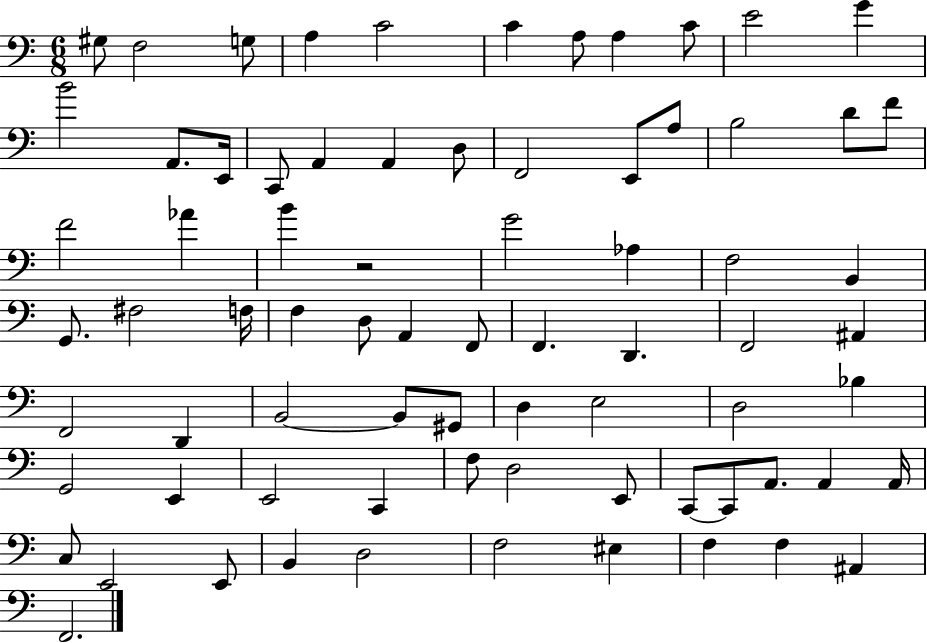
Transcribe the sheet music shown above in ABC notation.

X:1
T:
M:6/8
L:1/8
K:C clef=bass
^G, F,4 =G, | A,2 C4 | C2 A, A,2 C | E4 G2 |
B4 A,,3/2 E,,/2 | C,, A,,2 A,,2 D, | F,,4 E,, A, | B,4 D F |
F4 _A2 | B2 z4 | G4 _A,2 | F,4 B,,2 |
G,,3/2 ^F,4 =F,/2 | F,2 D, A,,2 F,, | F,,3 D,,3 | F,,4 ^A,,2 |
F,,4 D,,2 | B,,4- B,, ^G,, | D,2 E,4 | D,4 _B,2 |
G,,4 E,,2 | E,,4 C,,2 | F, D,4 E,, | C,,- C,, A,,3/2 A,,2 A,,/2 |
C, E,,4 E,, | B,,2 D,4 | F,4 ^E,2 | F,2 F,2 ^A,,2 |
F,,6 |]